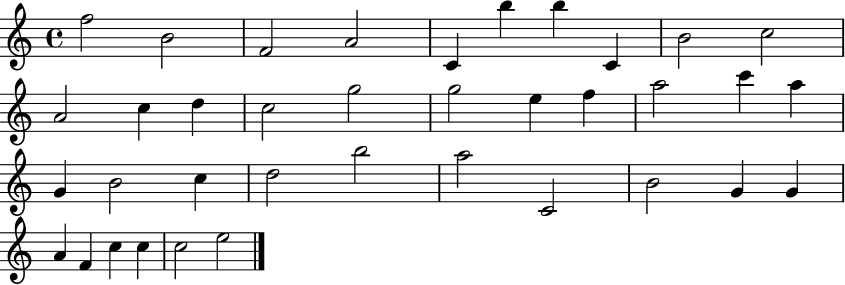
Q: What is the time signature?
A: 4/4